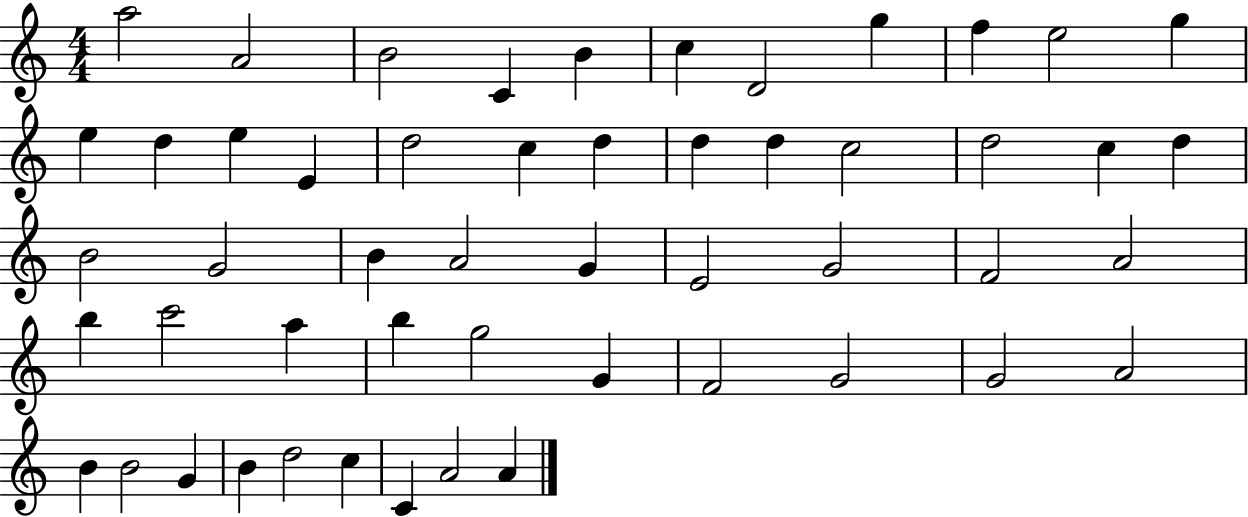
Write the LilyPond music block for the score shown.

{
  \clef treble
  \numericTimeSignature
  \time 4/4
  \key c \major
  a''2 a'2 | b'2 c'4 b'4 | c''4 d'2 g''4 | f''4 e''2 g''4 | \break e''4 d''4 e''4 e'4 | d''2 c''4 d''4 | d''4 d''4 c''2 | d''2 c''4 d''4 | \break b'2 g'2 | b'4 a'2 g'4 | e'2 g'2 | f'2 a'2 | \break b''4 c'''2 a''4 | b''4 g''2 g'4 | f'2 g'2 | g'2 a'2 | \break b'4 b'2 g'4 | b'4 d''2 c''4 | c'4 a'2 a'4 | \bar "|."
}